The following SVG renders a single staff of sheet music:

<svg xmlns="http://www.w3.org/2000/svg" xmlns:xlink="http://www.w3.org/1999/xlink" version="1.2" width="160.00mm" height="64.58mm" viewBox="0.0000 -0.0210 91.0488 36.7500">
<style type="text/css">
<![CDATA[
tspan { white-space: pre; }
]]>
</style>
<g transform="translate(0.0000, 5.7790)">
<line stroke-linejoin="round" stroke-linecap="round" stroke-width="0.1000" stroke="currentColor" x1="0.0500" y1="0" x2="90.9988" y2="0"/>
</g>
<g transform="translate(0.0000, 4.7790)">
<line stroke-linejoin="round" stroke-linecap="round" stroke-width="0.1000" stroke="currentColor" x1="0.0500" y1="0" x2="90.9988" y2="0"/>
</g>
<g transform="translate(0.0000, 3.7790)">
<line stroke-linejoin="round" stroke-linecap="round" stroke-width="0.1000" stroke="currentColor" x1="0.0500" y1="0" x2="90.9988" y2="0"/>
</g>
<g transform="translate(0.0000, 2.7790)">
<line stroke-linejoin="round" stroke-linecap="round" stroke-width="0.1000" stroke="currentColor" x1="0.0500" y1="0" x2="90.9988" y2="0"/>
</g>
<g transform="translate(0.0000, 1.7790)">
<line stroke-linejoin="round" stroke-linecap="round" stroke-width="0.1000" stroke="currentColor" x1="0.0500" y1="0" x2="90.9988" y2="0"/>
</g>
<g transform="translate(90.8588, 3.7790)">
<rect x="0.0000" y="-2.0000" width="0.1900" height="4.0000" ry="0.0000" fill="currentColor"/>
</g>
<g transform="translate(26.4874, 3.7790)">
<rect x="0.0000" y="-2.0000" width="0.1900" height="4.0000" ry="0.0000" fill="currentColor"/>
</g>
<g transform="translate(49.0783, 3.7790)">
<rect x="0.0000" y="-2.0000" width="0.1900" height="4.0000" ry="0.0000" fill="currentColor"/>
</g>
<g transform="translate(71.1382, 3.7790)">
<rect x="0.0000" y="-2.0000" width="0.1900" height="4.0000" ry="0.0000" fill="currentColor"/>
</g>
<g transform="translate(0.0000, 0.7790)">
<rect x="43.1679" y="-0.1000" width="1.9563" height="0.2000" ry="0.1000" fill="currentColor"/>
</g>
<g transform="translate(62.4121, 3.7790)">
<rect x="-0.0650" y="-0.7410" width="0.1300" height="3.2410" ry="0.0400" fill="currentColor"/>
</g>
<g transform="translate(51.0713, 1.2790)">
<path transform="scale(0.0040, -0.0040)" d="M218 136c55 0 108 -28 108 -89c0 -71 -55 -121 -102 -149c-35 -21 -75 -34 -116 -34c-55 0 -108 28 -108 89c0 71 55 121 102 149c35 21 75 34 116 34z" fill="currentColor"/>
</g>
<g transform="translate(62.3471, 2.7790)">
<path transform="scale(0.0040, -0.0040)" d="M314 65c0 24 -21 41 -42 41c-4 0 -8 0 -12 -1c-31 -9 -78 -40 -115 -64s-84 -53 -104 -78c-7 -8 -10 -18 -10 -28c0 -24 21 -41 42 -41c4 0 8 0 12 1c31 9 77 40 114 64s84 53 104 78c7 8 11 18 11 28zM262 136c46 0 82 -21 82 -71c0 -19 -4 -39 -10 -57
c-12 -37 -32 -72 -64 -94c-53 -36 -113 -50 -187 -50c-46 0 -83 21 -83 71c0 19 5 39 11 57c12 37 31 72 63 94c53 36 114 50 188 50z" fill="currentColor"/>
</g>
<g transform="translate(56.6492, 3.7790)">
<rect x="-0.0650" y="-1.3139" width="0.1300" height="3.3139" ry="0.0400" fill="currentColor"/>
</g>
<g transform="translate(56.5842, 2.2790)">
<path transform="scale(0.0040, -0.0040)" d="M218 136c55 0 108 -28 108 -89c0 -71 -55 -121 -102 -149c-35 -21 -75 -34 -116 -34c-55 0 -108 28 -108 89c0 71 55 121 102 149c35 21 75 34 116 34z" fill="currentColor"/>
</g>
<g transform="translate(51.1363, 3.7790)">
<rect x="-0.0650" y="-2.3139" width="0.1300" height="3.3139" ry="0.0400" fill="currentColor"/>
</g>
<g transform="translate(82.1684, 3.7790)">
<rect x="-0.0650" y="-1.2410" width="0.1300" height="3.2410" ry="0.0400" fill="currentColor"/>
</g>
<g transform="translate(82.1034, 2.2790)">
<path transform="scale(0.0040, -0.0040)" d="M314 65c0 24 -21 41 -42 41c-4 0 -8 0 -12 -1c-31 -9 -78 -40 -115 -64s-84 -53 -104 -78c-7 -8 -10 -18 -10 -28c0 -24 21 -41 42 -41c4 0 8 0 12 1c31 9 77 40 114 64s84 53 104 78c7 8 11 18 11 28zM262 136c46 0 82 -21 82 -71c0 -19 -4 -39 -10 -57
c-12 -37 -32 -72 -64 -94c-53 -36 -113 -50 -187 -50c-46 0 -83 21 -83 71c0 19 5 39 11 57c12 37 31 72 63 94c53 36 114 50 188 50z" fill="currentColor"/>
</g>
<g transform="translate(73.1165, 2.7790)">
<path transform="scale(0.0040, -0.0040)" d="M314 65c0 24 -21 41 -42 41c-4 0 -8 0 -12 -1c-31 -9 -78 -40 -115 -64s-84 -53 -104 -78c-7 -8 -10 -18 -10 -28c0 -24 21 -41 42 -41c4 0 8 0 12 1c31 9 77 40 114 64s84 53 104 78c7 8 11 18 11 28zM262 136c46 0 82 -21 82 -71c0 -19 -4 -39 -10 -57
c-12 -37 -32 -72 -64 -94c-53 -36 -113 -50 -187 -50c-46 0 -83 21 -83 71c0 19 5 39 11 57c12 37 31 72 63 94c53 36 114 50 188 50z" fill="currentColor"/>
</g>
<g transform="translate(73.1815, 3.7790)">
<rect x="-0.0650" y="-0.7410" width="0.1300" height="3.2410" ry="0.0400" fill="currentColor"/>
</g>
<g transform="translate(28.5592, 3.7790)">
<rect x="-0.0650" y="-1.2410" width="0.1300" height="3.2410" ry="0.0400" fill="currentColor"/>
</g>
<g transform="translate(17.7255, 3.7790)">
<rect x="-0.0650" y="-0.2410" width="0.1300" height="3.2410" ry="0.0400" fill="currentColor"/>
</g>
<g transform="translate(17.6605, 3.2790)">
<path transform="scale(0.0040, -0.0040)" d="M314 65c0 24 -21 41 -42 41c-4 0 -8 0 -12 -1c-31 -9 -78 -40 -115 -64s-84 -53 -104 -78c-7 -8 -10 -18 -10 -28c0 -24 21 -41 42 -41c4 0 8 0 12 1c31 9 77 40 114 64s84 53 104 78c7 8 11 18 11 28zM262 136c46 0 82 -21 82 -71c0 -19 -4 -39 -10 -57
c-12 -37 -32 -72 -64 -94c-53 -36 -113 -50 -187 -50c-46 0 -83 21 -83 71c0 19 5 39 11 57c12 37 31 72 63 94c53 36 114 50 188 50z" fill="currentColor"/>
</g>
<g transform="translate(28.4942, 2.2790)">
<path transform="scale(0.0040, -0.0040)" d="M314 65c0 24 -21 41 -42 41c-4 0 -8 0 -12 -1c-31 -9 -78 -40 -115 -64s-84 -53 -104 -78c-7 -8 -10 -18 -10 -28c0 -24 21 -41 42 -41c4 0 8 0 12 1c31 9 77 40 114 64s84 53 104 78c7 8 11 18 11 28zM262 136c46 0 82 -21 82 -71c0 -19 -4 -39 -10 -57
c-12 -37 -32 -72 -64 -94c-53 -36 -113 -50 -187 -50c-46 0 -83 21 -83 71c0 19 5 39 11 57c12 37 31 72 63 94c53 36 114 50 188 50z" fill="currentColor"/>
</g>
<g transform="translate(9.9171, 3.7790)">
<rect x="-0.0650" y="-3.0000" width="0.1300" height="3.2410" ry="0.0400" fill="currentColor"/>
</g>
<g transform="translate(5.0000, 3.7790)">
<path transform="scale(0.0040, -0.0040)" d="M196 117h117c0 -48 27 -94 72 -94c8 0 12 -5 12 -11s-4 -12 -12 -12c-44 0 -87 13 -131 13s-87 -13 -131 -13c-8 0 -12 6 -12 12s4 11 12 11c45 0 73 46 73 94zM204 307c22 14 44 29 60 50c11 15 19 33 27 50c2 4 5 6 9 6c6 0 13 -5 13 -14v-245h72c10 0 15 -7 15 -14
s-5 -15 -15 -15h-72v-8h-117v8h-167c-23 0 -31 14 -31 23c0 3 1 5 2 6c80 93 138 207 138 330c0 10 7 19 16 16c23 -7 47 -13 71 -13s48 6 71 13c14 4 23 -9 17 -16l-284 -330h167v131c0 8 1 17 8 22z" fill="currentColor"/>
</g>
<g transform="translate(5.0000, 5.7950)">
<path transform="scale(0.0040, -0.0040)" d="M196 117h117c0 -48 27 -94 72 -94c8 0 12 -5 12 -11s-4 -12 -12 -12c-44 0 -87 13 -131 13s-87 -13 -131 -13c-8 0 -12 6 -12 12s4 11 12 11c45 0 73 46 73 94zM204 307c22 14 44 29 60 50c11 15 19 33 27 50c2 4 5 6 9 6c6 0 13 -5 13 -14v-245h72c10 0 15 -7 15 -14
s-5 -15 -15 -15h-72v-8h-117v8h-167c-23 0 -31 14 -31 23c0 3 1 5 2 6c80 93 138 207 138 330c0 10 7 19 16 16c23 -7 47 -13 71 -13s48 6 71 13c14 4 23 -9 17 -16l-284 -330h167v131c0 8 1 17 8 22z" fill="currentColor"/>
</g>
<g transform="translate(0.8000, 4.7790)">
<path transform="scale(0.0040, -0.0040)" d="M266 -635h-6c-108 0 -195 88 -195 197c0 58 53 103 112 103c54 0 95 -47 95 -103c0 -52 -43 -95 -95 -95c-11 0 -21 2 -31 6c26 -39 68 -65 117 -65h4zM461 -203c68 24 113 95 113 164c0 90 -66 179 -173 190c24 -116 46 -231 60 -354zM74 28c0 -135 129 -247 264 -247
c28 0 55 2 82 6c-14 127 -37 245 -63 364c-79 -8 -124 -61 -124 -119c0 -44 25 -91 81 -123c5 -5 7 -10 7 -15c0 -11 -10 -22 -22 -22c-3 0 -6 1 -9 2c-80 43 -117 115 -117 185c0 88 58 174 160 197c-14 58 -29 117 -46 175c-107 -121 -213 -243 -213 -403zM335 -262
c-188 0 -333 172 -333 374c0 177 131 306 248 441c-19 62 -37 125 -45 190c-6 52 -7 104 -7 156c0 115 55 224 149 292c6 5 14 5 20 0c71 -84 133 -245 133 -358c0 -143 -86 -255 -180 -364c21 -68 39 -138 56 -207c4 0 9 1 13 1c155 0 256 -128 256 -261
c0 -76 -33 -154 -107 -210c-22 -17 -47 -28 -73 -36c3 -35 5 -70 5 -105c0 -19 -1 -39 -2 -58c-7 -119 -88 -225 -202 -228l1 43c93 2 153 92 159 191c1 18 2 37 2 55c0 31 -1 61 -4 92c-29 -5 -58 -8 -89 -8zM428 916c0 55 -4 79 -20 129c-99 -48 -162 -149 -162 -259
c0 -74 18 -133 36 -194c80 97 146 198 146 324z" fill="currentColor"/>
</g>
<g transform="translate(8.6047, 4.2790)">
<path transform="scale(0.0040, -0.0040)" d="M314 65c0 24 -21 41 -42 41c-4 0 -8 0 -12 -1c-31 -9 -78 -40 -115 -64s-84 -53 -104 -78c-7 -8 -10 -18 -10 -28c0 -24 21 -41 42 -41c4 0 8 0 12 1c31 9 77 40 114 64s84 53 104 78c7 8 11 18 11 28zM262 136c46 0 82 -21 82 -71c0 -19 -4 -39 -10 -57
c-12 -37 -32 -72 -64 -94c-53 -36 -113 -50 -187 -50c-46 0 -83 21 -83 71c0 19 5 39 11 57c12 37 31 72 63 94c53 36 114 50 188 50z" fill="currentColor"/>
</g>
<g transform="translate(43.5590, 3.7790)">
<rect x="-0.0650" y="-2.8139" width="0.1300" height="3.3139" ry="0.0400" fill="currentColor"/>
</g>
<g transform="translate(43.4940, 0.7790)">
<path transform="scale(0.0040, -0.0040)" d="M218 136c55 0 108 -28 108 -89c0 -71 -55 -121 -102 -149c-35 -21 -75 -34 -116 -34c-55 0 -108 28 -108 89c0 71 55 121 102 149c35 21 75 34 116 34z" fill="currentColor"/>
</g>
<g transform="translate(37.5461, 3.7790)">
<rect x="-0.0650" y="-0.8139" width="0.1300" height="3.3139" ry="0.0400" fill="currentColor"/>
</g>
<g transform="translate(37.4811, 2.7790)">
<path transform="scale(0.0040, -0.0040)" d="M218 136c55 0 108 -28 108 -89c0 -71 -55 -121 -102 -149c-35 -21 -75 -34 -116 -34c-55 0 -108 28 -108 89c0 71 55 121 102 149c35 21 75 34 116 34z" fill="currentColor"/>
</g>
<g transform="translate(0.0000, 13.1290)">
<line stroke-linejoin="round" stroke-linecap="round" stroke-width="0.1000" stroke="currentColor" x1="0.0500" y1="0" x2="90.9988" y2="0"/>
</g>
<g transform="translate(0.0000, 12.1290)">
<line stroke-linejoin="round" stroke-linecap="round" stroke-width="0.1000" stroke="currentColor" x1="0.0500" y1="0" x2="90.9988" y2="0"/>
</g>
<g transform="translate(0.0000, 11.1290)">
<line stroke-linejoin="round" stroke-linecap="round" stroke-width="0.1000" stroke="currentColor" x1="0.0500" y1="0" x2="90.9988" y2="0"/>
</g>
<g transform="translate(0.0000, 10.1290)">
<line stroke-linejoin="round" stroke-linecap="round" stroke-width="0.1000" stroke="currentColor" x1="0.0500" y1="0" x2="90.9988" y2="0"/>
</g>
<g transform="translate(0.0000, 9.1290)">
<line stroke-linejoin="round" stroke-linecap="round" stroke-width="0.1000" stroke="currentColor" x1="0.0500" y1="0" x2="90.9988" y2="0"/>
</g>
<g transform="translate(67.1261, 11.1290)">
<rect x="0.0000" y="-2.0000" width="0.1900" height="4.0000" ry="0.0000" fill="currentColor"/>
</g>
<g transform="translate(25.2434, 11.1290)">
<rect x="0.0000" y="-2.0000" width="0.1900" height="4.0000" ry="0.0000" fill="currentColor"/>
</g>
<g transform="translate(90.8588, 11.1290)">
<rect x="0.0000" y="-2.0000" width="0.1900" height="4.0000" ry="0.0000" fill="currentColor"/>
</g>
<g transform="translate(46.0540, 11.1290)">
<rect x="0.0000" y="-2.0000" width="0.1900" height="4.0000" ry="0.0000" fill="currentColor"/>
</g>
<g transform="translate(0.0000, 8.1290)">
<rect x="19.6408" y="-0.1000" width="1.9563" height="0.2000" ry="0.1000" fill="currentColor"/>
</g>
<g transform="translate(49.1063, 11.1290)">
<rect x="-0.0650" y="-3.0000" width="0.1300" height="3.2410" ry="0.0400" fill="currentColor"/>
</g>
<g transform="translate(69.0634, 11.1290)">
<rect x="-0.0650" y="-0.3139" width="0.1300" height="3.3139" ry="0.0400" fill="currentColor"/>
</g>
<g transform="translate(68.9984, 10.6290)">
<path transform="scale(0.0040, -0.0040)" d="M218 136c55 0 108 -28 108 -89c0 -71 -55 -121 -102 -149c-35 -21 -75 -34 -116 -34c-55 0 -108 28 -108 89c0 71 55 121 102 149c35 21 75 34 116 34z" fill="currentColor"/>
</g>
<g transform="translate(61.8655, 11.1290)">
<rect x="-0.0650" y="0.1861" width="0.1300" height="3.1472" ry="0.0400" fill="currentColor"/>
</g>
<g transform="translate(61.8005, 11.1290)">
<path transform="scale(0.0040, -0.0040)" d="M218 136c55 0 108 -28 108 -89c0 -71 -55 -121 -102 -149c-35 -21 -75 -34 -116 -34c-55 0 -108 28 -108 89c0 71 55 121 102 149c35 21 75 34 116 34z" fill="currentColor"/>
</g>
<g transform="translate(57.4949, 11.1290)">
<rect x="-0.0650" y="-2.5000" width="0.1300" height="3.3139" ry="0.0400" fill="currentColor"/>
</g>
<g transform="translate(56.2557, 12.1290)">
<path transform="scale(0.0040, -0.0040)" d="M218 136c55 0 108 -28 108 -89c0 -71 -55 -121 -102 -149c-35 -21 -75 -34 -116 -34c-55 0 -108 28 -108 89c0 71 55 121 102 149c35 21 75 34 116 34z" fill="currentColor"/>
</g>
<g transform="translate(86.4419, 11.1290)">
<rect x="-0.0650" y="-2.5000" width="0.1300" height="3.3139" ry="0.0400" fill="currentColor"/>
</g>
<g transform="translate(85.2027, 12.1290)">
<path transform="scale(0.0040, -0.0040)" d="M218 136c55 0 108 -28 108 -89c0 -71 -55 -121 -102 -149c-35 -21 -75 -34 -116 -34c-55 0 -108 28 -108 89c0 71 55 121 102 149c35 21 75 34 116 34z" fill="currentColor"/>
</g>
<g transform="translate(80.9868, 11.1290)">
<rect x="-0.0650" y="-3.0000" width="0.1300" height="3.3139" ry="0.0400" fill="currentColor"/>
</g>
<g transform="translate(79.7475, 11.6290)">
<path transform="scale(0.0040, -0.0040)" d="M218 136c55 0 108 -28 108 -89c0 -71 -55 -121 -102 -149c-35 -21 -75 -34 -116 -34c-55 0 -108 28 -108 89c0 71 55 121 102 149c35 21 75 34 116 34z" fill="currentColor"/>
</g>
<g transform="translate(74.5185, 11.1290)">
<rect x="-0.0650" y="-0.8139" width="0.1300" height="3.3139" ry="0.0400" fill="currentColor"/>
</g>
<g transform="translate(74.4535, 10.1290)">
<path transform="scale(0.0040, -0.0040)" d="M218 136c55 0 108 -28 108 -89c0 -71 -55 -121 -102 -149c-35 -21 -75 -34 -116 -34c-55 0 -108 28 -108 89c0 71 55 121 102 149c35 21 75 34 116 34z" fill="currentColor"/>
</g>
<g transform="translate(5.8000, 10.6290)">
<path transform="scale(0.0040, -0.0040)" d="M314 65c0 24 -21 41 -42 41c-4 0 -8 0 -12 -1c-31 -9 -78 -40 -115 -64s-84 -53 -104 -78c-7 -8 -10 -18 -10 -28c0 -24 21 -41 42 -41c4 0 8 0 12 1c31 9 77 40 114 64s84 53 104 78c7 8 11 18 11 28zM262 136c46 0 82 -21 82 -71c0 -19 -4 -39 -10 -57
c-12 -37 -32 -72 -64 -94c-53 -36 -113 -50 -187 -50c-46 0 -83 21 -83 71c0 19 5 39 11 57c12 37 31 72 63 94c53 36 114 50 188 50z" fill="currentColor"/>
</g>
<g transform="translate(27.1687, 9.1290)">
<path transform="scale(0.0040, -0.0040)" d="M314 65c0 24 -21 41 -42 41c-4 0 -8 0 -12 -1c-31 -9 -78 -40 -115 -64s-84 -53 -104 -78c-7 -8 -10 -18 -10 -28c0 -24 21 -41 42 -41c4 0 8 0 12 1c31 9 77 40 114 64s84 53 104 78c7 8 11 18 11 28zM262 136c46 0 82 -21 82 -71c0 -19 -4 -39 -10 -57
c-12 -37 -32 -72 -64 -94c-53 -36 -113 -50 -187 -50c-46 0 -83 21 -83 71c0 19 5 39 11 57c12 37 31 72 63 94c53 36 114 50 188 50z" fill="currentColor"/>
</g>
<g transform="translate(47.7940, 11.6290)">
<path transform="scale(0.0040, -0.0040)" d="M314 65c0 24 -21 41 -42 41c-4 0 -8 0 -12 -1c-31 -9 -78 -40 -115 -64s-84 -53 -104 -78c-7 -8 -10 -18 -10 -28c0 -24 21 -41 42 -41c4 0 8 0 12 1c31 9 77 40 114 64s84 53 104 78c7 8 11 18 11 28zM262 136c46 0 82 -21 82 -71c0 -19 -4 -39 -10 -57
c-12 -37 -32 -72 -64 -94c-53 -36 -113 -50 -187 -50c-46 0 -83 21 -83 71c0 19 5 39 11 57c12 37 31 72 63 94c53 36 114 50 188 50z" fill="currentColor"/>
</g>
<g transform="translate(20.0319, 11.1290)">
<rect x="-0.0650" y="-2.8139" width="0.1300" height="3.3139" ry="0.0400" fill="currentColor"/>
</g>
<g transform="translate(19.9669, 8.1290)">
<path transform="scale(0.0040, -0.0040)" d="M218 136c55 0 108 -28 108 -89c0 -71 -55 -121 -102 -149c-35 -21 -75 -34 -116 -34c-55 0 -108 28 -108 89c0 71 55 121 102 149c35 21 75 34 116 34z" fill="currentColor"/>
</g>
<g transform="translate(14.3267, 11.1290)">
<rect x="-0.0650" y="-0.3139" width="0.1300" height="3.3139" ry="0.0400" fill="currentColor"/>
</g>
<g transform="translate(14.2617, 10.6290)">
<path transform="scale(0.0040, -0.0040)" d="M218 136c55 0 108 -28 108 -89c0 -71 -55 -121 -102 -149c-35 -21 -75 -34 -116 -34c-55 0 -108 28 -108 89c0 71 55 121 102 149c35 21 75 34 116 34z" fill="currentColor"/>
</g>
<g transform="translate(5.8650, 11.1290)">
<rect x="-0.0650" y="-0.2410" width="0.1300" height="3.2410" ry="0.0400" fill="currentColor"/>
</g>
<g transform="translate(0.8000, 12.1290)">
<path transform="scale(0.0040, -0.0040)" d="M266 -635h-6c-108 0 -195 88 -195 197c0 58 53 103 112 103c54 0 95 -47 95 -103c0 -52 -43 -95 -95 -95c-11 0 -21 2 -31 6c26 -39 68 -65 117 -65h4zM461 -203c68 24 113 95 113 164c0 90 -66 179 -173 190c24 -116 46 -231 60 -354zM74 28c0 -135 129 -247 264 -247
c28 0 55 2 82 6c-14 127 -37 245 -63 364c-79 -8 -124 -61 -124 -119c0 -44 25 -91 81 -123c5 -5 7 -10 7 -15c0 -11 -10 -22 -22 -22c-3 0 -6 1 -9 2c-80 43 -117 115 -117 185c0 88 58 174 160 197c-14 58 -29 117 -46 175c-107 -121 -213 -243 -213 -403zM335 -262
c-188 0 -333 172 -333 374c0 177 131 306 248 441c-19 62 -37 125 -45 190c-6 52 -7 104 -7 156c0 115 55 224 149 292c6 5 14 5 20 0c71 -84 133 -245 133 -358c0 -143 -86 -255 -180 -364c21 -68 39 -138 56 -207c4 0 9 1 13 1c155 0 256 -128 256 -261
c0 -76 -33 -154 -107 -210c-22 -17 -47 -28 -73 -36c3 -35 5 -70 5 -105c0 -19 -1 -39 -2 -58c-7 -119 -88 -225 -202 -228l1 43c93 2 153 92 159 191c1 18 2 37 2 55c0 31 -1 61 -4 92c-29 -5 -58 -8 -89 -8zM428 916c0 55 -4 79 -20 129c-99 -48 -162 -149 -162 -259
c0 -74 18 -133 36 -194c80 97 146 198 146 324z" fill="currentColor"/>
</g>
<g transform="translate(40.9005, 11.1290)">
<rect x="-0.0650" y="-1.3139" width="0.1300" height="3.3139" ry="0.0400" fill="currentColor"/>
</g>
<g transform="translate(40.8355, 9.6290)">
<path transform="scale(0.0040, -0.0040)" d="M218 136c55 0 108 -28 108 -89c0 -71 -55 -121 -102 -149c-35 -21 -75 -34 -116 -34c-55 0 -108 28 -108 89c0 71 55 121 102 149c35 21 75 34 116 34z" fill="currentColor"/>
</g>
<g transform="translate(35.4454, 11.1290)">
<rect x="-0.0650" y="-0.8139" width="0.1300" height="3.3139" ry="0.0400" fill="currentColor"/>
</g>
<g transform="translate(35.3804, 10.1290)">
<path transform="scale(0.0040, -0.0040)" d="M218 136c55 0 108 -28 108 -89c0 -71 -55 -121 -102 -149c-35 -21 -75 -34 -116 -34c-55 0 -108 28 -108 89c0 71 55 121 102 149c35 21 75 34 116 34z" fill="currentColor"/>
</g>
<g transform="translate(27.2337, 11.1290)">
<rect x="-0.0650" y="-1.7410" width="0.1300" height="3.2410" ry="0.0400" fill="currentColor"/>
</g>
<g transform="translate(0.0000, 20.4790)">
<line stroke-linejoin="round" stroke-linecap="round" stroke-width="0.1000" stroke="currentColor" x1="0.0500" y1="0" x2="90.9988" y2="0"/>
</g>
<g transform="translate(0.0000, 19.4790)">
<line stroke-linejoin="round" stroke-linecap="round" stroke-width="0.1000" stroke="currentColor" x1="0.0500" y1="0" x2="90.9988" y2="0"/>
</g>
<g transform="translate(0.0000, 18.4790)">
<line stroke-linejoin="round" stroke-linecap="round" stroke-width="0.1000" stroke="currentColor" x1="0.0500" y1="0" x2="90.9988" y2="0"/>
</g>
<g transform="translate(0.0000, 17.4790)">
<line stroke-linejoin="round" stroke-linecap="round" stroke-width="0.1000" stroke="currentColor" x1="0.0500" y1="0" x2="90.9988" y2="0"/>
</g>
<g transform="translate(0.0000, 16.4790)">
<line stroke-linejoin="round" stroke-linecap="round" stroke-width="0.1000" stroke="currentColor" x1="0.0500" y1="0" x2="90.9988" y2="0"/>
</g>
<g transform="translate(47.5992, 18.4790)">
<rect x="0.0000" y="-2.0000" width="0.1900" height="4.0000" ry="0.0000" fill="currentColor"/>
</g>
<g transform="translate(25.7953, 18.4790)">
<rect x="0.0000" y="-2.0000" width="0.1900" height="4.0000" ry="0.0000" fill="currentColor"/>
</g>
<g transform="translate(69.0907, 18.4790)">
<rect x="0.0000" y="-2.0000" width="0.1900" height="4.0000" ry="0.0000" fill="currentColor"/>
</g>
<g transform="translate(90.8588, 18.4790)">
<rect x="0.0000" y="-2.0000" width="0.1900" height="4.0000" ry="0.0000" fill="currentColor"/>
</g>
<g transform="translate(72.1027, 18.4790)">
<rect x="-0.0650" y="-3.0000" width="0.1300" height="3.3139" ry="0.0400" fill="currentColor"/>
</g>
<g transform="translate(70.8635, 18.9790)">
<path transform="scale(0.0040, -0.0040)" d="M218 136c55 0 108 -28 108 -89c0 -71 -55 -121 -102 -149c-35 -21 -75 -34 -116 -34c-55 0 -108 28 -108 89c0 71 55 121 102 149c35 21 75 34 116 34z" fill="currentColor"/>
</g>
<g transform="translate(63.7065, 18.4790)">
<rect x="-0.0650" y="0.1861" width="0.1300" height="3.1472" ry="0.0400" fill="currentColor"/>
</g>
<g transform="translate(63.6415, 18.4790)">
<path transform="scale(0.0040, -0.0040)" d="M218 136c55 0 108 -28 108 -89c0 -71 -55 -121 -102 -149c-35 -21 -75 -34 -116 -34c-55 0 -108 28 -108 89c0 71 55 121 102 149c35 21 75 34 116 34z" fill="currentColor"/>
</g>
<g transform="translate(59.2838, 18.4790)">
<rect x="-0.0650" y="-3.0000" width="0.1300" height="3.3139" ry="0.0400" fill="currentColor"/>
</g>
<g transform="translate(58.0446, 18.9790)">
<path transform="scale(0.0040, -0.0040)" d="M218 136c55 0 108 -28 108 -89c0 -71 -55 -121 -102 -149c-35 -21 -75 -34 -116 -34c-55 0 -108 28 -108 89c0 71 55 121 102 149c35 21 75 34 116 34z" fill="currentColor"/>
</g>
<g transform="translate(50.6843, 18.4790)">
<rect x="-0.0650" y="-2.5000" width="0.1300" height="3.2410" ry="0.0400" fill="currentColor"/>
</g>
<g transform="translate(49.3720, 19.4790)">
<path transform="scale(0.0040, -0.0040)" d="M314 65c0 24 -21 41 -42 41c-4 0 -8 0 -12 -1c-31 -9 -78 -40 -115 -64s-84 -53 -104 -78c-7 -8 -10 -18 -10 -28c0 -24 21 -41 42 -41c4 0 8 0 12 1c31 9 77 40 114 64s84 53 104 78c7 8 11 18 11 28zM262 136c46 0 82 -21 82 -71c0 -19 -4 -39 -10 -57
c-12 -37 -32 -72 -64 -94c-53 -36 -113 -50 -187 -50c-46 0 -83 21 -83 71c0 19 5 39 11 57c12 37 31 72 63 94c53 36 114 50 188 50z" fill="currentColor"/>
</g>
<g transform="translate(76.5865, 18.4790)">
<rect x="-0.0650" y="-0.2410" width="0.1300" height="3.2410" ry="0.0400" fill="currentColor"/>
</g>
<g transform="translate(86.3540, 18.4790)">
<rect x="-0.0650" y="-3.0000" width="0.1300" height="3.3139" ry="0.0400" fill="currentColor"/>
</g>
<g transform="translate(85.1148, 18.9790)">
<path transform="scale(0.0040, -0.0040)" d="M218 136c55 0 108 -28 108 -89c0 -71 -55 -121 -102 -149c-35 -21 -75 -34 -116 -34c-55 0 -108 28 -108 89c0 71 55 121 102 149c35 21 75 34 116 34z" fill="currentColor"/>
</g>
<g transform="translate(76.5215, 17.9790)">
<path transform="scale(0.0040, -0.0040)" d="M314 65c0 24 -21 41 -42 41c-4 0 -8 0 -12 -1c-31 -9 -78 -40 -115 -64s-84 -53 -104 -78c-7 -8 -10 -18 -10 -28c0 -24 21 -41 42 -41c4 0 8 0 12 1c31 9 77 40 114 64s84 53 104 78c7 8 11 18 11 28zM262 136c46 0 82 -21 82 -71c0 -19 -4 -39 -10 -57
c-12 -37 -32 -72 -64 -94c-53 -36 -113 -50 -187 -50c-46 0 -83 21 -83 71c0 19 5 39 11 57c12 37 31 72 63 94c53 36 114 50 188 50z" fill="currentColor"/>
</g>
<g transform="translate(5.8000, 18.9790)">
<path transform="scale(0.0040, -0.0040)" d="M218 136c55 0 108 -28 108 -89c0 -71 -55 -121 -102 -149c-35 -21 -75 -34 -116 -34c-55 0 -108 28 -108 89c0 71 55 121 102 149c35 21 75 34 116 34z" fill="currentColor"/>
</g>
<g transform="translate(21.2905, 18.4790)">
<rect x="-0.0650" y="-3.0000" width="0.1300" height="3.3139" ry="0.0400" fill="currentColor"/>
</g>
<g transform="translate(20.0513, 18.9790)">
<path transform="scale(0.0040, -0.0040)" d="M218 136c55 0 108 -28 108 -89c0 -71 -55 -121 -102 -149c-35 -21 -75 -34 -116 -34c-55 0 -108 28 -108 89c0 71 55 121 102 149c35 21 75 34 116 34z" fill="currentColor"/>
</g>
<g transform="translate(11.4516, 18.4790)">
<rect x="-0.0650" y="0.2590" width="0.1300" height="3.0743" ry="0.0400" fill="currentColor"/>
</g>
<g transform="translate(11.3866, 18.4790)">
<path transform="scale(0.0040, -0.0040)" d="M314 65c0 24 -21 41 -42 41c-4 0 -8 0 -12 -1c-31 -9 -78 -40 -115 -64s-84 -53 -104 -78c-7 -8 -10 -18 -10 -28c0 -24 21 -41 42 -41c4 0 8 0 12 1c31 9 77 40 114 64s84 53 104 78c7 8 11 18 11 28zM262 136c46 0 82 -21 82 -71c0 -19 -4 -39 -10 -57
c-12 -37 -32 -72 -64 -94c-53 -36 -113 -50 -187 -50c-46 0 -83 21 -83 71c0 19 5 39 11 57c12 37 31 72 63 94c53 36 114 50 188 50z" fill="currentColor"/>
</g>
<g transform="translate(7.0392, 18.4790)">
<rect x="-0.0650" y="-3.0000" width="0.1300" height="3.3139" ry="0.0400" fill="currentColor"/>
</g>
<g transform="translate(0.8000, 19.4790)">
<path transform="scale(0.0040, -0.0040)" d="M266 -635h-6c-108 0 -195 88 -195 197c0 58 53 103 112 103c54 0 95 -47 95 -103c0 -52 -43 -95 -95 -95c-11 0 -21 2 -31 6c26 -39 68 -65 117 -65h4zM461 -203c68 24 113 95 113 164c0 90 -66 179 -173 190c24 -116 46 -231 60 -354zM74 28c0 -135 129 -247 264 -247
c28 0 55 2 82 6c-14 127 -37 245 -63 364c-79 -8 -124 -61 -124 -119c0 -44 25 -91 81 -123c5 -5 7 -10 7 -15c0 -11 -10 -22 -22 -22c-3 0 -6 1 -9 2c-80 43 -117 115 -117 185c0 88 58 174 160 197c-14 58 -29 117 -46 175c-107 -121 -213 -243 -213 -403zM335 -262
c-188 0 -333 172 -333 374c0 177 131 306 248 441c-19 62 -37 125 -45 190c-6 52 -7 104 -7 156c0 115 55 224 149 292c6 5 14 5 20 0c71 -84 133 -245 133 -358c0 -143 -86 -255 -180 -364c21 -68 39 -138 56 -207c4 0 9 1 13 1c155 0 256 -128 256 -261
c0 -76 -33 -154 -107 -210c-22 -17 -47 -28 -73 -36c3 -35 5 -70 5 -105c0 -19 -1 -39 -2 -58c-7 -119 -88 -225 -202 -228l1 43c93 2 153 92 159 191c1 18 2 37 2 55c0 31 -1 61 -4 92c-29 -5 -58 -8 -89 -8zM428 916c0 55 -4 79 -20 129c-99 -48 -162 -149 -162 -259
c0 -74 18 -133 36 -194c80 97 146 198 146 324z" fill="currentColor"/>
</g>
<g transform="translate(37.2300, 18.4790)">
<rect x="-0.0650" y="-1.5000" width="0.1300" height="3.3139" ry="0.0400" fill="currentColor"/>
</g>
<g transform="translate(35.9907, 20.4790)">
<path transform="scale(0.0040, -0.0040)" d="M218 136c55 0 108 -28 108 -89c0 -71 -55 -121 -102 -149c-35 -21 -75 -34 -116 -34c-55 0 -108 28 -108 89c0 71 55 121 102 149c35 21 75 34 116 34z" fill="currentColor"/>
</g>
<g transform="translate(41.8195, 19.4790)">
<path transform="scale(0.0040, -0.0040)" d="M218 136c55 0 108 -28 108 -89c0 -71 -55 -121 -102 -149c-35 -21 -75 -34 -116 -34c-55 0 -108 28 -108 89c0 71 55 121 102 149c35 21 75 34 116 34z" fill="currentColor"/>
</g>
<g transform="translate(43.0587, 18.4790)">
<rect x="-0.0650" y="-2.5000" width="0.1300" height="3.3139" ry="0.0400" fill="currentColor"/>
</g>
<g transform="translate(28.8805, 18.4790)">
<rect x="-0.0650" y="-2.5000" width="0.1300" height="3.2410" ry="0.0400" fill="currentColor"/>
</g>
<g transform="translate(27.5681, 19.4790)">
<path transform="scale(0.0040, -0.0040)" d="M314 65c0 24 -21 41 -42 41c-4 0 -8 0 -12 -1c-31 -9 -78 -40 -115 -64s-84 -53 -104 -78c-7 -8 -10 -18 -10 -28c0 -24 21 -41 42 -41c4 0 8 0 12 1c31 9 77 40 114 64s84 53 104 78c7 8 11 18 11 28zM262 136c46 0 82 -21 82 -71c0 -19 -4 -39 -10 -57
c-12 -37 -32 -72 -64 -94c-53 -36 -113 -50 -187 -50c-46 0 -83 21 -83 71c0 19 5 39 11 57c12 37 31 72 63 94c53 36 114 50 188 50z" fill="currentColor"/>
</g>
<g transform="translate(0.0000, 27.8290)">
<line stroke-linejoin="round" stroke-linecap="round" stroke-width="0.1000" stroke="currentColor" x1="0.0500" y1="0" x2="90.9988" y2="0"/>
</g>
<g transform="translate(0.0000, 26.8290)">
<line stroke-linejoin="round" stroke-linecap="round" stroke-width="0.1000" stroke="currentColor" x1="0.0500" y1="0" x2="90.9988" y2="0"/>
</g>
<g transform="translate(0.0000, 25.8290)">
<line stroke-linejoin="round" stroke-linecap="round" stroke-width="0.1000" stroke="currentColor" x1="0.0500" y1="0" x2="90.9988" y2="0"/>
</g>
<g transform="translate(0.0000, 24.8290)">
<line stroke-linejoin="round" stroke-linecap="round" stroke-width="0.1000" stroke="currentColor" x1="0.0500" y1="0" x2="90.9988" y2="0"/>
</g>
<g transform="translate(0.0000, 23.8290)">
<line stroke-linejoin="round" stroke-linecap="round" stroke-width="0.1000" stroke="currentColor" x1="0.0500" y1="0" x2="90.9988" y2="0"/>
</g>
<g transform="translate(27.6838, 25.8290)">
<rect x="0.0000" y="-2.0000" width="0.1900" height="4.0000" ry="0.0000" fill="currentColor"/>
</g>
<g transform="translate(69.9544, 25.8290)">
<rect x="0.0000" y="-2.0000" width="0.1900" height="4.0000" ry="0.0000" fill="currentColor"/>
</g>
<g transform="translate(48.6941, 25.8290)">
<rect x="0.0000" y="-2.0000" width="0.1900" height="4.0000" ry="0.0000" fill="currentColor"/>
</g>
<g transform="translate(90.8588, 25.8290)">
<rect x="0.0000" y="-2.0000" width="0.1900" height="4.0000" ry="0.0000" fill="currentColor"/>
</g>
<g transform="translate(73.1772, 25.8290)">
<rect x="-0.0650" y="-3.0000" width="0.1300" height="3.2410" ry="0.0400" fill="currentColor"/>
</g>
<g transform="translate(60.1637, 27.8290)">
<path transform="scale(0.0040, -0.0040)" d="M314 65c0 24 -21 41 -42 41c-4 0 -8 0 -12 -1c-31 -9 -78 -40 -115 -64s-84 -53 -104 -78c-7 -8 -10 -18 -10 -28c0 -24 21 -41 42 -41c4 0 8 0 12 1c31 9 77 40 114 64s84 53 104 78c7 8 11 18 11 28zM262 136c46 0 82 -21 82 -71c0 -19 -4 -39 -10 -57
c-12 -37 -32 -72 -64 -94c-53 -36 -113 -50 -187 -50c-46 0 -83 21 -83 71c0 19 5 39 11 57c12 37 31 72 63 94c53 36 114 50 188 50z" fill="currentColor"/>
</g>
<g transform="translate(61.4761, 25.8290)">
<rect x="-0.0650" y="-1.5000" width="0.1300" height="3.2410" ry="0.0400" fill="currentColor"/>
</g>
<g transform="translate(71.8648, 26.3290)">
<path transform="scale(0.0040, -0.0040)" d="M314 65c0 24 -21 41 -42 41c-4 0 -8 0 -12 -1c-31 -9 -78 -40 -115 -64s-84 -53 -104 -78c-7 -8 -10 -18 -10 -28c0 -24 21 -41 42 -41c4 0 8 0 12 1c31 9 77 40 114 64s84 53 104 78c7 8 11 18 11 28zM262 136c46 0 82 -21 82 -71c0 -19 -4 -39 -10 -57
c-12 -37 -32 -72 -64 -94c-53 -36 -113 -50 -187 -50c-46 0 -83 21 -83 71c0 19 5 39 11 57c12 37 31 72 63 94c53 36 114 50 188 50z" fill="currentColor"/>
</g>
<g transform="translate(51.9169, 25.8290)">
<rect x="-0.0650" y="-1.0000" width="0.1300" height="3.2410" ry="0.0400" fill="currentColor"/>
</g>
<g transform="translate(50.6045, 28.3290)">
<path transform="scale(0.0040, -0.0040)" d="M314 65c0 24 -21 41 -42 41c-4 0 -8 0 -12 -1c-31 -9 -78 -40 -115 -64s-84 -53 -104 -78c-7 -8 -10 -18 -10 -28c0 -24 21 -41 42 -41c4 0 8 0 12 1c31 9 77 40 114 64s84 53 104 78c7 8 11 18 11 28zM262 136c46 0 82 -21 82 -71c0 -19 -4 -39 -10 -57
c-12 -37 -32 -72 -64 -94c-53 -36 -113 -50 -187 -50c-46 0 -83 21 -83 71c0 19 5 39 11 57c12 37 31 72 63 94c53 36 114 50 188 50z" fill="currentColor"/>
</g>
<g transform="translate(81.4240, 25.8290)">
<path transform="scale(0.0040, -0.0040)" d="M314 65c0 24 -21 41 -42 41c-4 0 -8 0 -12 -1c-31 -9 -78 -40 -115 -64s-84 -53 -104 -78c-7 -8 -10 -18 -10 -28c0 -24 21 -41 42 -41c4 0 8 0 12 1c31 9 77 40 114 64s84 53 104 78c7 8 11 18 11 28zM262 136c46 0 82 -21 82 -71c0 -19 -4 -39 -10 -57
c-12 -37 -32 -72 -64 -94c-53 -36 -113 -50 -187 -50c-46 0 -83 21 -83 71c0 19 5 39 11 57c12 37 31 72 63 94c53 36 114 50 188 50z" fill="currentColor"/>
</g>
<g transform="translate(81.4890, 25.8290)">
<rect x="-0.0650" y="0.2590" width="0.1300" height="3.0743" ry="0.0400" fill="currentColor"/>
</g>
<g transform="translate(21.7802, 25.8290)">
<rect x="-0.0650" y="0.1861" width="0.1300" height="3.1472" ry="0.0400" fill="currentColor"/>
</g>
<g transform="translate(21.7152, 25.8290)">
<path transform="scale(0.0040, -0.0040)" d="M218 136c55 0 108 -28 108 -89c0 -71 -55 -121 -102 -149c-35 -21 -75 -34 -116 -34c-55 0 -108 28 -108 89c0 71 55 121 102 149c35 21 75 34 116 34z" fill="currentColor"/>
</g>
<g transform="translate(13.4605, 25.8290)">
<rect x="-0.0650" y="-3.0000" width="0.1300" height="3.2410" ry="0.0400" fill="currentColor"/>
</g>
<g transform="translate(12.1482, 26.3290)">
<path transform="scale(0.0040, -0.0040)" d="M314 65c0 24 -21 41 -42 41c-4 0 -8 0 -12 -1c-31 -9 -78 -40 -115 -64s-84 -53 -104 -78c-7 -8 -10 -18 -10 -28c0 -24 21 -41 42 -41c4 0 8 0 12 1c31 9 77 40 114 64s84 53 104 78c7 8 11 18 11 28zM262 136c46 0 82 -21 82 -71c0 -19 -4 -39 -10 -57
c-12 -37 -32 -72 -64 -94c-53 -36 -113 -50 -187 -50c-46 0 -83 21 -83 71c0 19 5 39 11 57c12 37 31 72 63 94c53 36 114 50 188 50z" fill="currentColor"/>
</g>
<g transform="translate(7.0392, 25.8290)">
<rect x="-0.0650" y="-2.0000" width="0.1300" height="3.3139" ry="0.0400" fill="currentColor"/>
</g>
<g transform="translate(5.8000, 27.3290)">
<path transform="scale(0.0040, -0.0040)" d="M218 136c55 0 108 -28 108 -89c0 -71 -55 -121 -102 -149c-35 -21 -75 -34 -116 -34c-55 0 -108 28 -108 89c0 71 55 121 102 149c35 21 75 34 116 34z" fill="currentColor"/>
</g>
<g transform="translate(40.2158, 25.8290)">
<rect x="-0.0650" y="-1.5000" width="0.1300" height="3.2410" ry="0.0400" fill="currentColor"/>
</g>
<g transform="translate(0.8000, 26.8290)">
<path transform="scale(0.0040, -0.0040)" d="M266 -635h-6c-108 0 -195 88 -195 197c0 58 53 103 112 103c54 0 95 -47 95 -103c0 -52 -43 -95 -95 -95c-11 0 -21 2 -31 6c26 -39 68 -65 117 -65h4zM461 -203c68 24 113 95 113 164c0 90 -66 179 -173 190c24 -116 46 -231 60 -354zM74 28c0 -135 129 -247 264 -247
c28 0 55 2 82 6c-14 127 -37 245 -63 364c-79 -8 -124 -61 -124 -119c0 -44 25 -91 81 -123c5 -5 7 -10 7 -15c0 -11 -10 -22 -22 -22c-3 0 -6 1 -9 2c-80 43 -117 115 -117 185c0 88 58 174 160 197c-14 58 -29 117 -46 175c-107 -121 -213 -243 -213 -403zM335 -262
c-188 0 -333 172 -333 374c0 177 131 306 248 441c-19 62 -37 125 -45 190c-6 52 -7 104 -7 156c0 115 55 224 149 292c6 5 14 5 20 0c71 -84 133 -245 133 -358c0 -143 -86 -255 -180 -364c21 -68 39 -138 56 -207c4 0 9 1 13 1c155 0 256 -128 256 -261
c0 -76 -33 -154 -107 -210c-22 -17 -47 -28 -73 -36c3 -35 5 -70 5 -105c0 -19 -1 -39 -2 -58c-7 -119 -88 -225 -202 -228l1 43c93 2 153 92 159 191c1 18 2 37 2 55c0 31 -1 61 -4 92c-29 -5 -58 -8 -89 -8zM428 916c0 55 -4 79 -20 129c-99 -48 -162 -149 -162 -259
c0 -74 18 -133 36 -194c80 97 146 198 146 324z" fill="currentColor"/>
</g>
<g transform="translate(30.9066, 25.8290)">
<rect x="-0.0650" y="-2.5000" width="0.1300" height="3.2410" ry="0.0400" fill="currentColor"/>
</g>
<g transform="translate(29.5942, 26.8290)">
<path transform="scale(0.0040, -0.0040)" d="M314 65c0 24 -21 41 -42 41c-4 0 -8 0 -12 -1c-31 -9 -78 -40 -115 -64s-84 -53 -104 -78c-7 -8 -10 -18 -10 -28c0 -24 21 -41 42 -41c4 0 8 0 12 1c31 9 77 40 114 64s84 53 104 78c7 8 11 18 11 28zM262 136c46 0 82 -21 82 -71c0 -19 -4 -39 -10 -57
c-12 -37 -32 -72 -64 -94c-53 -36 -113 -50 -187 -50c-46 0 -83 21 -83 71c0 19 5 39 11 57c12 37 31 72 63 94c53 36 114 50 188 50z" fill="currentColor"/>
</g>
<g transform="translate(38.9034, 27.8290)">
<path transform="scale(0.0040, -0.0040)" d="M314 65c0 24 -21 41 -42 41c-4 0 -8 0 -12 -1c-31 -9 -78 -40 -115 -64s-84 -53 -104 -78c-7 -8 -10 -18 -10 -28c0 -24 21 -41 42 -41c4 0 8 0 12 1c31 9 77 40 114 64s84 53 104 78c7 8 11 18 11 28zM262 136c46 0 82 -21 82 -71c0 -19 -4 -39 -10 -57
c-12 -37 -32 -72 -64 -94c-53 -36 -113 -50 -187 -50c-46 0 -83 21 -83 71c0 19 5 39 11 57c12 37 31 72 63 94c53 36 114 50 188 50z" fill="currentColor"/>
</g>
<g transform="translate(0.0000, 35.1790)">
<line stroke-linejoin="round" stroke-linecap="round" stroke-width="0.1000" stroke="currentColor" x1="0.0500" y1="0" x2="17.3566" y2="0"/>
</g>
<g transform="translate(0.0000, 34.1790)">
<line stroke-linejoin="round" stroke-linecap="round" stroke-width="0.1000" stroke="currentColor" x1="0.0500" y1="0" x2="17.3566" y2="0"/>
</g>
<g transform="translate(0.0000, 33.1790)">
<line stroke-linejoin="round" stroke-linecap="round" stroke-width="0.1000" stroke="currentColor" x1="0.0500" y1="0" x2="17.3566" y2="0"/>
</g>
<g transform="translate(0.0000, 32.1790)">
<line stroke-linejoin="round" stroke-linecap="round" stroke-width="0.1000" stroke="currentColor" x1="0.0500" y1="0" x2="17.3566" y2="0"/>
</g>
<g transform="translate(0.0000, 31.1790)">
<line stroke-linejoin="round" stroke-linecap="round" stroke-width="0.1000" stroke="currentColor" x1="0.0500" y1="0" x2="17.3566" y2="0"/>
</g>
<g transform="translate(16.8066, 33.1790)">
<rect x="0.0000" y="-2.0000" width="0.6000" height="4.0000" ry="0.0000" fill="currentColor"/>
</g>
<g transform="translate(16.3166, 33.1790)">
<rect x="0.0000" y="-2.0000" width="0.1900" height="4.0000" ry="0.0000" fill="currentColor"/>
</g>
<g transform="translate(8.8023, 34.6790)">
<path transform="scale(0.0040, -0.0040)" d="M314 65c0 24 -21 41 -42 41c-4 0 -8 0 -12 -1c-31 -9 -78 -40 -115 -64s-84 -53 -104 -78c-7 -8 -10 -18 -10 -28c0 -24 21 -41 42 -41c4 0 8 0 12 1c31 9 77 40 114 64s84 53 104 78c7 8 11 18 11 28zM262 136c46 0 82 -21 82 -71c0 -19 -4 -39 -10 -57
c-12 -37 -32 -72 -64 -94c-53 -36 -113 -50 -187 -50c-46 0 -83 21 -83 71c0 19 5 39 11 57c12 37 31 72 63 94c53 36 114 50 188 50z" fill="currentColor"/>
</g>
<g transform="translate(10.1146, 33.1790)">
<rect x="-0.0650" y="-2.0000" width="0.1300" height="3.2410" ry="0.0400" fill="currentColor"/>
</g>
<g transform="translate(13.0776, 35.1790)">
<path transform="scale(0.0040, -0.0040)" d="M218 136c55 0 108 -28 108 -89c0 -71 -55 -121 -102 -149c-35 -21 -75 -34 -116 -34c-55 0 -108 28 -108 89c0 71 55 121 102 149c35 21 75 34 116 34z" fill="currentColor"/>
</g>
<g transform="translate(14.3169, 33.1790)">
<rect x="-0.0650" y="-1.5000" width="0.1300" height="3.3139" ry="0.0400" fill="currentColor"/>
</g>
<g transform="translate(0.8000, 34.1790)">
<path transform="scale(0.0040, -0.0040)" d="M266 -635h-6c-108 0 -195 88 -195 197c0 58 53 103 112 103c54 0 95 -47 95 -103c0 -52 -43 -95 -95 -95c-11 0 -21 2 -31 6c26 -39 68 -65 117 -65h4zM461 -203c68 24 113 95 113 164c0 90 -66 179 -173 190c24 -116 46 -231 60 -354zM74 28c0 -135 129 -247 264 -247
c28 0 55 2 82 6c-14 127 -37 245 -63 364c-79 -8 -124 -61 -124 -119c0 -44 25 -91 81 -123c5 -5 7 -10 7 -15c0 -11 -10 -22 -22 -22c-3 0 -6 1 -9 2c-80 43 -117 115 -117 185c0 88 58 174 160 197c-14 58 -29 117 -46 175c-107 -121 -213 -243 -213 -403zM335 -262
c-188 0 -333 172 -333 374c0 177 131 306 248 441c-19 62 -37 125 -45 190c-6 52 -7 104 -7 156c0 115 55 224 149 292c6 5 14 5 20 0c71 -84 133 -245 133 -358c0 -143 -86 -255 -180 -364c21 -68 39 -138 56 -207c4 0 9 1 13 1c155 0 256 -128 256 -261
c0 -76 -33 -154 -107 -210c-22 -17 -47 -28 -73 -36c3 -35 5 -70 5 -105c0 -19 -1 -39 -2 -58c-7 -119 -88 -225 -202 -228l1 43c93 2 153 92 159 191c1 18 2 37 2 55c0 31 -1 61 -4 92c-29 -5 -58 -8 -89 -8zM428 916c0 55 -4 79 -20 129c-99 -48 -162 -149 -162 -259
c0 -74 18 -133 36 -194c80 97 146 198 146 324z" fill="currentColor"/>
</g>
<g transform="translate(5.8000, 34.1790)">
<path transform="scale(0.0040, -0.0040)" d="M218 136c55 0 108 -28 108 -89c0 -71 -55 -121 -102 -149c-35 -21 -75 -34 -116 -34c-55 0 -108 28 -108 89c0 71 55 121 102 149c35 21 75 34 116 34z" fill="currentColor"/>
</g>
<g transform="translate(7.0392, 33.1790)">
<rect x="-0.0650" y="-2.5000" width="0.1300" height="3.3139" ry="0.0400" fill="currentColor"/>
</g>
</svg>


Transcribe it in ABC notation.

X:1
T:
M:4/4
L:1/8
K:C
A4 c4 | e4 d2 a2 | g2 e2 d4 | d4 e4 |
c4 c2 a2 | f4 d2 e2 | A4 G2 B2 | c2 d2 A2 G2 |
A2 B4 A2 | G4 E2 G2 | G4 A2 B2 | A2 c4 A2 |
F2 A4 B2 | G4 E4 | D4 E4 | A4 B4 |
G2 F4 E2 |]